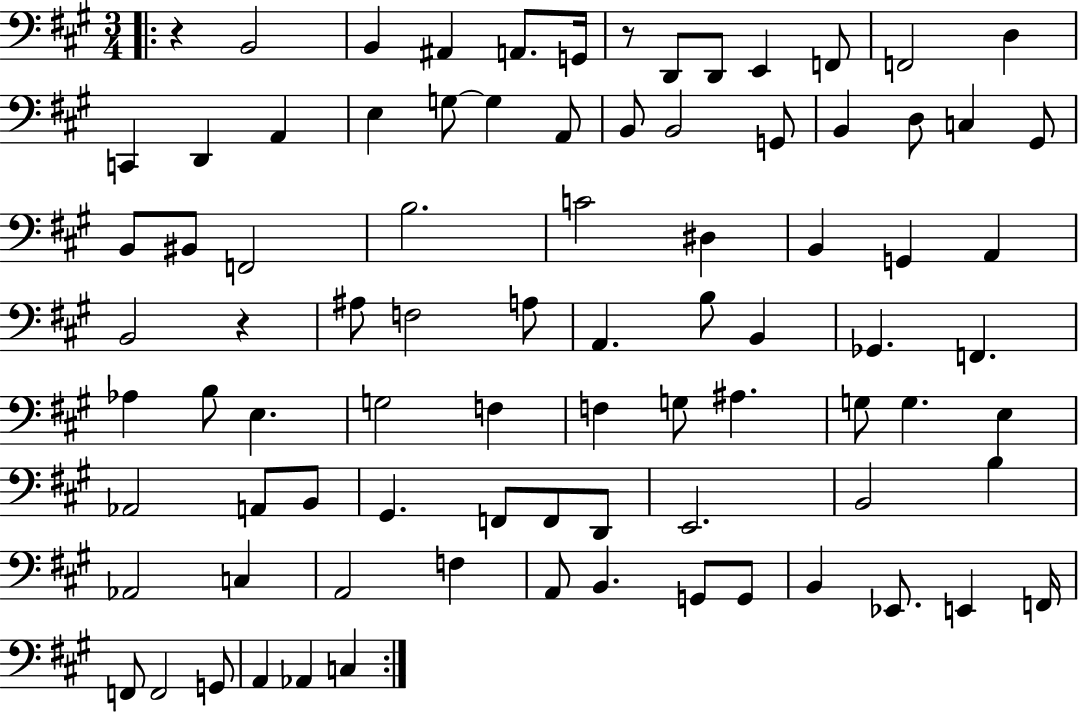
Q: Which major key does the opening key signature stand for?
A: A major